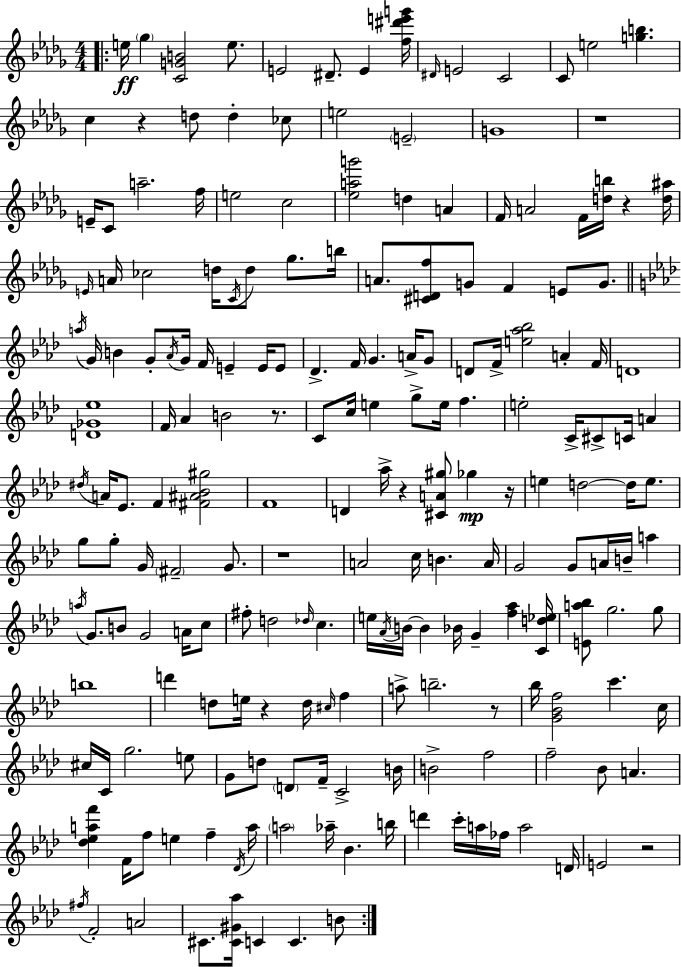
E5/s Gb5/q [C4,G4,B4]/h E5/e. E4/h D#4/e. E4/q [F5,D#6,E6,G6]/s {D#4/s} E4/h C4/h C4/e E5/h [G5,B5]/q. C5/q R/q D5/e D5/q Cb5/e E5/h E4/h G4/w R/w E4/s C4/e A5/h. F5/s E5/h C5/h [Eb5,A5,G6]/h D5/q A4/q F4/s A4/h F4/s [D5,B5]/s R/q [D5,A#5]/s {E4/s} A4/s Cb5/h D5/s {C4/s} D5/e Gb5/e. B5/s A4/e. [C#4,D4,F5]/e G4/e F4/q E4/e G4/e. {A5/s} G4/s B4/q G4/e {Ab4/s} G4/s F4/s E4/q E4/s E4/e Db4/q. F4/s G4/q. A4/s G4/e D4/e F4/s [E5,Ab5,Bb5]/h A4/q F4/s D4/w [D4,Gb4,Eb5]/w F4/s Ab4/q B4/h R/e. C4/e C5/s E5/q G5/e E5/s F5/q. E5/h C4/s C#4/e C4/s A4/q {D#5/s} A4/s Eb4/e. F4/q [F#4,A#4,Bb4,G#5]/h F4/w D4/q Ab5/s R/q [C#4,A4,G#5]/e Gb5/q R/s E5/q D5/h D5/s E5/e. G5/e G5/e G4/s F#4/h G4/e. R/w A4/h C5/s B4/q. A4/s G4/h G4/e A4/s B4/s A5/q {A5/s} G4/e. B4/e G4/h A4/s C5/e F#5/e D5/h {Db5/s} C5/q. E5/s {Ab4/s} B4/s B4/q Bb4/s G4/q [F5,Ab5]/q [C4,D5,Eb5]/s [E4,A5,Bb5]/e G5/h. G5/e B5/w D6/q D5/e E5/s R/q D5/s {C#5/s} F5/q A5/e B5/h. R/e Bb5/s [G4,Bb4,F5]/h C6/q. C5/s C#5/s C4/s G5/h. E5/e G4/e D5/e D4/e F4/s C4/h B4/s B4/h F5/h F5/h Bb4/e A4/q. [Db5,Eb5,A5,F6]/q F4/s F5/e E5/q F5/q {Db4/s} A5/s A5/h Ab5/s Bb4/q. B5/s D6/q C6/s A5/s Fb5/s A5/h D4/s E4/h R/h {F#5/s} F4/h A4/h C#4/e. [C#4,G#4,Ab5]/s C4/q C4/q. B4/e